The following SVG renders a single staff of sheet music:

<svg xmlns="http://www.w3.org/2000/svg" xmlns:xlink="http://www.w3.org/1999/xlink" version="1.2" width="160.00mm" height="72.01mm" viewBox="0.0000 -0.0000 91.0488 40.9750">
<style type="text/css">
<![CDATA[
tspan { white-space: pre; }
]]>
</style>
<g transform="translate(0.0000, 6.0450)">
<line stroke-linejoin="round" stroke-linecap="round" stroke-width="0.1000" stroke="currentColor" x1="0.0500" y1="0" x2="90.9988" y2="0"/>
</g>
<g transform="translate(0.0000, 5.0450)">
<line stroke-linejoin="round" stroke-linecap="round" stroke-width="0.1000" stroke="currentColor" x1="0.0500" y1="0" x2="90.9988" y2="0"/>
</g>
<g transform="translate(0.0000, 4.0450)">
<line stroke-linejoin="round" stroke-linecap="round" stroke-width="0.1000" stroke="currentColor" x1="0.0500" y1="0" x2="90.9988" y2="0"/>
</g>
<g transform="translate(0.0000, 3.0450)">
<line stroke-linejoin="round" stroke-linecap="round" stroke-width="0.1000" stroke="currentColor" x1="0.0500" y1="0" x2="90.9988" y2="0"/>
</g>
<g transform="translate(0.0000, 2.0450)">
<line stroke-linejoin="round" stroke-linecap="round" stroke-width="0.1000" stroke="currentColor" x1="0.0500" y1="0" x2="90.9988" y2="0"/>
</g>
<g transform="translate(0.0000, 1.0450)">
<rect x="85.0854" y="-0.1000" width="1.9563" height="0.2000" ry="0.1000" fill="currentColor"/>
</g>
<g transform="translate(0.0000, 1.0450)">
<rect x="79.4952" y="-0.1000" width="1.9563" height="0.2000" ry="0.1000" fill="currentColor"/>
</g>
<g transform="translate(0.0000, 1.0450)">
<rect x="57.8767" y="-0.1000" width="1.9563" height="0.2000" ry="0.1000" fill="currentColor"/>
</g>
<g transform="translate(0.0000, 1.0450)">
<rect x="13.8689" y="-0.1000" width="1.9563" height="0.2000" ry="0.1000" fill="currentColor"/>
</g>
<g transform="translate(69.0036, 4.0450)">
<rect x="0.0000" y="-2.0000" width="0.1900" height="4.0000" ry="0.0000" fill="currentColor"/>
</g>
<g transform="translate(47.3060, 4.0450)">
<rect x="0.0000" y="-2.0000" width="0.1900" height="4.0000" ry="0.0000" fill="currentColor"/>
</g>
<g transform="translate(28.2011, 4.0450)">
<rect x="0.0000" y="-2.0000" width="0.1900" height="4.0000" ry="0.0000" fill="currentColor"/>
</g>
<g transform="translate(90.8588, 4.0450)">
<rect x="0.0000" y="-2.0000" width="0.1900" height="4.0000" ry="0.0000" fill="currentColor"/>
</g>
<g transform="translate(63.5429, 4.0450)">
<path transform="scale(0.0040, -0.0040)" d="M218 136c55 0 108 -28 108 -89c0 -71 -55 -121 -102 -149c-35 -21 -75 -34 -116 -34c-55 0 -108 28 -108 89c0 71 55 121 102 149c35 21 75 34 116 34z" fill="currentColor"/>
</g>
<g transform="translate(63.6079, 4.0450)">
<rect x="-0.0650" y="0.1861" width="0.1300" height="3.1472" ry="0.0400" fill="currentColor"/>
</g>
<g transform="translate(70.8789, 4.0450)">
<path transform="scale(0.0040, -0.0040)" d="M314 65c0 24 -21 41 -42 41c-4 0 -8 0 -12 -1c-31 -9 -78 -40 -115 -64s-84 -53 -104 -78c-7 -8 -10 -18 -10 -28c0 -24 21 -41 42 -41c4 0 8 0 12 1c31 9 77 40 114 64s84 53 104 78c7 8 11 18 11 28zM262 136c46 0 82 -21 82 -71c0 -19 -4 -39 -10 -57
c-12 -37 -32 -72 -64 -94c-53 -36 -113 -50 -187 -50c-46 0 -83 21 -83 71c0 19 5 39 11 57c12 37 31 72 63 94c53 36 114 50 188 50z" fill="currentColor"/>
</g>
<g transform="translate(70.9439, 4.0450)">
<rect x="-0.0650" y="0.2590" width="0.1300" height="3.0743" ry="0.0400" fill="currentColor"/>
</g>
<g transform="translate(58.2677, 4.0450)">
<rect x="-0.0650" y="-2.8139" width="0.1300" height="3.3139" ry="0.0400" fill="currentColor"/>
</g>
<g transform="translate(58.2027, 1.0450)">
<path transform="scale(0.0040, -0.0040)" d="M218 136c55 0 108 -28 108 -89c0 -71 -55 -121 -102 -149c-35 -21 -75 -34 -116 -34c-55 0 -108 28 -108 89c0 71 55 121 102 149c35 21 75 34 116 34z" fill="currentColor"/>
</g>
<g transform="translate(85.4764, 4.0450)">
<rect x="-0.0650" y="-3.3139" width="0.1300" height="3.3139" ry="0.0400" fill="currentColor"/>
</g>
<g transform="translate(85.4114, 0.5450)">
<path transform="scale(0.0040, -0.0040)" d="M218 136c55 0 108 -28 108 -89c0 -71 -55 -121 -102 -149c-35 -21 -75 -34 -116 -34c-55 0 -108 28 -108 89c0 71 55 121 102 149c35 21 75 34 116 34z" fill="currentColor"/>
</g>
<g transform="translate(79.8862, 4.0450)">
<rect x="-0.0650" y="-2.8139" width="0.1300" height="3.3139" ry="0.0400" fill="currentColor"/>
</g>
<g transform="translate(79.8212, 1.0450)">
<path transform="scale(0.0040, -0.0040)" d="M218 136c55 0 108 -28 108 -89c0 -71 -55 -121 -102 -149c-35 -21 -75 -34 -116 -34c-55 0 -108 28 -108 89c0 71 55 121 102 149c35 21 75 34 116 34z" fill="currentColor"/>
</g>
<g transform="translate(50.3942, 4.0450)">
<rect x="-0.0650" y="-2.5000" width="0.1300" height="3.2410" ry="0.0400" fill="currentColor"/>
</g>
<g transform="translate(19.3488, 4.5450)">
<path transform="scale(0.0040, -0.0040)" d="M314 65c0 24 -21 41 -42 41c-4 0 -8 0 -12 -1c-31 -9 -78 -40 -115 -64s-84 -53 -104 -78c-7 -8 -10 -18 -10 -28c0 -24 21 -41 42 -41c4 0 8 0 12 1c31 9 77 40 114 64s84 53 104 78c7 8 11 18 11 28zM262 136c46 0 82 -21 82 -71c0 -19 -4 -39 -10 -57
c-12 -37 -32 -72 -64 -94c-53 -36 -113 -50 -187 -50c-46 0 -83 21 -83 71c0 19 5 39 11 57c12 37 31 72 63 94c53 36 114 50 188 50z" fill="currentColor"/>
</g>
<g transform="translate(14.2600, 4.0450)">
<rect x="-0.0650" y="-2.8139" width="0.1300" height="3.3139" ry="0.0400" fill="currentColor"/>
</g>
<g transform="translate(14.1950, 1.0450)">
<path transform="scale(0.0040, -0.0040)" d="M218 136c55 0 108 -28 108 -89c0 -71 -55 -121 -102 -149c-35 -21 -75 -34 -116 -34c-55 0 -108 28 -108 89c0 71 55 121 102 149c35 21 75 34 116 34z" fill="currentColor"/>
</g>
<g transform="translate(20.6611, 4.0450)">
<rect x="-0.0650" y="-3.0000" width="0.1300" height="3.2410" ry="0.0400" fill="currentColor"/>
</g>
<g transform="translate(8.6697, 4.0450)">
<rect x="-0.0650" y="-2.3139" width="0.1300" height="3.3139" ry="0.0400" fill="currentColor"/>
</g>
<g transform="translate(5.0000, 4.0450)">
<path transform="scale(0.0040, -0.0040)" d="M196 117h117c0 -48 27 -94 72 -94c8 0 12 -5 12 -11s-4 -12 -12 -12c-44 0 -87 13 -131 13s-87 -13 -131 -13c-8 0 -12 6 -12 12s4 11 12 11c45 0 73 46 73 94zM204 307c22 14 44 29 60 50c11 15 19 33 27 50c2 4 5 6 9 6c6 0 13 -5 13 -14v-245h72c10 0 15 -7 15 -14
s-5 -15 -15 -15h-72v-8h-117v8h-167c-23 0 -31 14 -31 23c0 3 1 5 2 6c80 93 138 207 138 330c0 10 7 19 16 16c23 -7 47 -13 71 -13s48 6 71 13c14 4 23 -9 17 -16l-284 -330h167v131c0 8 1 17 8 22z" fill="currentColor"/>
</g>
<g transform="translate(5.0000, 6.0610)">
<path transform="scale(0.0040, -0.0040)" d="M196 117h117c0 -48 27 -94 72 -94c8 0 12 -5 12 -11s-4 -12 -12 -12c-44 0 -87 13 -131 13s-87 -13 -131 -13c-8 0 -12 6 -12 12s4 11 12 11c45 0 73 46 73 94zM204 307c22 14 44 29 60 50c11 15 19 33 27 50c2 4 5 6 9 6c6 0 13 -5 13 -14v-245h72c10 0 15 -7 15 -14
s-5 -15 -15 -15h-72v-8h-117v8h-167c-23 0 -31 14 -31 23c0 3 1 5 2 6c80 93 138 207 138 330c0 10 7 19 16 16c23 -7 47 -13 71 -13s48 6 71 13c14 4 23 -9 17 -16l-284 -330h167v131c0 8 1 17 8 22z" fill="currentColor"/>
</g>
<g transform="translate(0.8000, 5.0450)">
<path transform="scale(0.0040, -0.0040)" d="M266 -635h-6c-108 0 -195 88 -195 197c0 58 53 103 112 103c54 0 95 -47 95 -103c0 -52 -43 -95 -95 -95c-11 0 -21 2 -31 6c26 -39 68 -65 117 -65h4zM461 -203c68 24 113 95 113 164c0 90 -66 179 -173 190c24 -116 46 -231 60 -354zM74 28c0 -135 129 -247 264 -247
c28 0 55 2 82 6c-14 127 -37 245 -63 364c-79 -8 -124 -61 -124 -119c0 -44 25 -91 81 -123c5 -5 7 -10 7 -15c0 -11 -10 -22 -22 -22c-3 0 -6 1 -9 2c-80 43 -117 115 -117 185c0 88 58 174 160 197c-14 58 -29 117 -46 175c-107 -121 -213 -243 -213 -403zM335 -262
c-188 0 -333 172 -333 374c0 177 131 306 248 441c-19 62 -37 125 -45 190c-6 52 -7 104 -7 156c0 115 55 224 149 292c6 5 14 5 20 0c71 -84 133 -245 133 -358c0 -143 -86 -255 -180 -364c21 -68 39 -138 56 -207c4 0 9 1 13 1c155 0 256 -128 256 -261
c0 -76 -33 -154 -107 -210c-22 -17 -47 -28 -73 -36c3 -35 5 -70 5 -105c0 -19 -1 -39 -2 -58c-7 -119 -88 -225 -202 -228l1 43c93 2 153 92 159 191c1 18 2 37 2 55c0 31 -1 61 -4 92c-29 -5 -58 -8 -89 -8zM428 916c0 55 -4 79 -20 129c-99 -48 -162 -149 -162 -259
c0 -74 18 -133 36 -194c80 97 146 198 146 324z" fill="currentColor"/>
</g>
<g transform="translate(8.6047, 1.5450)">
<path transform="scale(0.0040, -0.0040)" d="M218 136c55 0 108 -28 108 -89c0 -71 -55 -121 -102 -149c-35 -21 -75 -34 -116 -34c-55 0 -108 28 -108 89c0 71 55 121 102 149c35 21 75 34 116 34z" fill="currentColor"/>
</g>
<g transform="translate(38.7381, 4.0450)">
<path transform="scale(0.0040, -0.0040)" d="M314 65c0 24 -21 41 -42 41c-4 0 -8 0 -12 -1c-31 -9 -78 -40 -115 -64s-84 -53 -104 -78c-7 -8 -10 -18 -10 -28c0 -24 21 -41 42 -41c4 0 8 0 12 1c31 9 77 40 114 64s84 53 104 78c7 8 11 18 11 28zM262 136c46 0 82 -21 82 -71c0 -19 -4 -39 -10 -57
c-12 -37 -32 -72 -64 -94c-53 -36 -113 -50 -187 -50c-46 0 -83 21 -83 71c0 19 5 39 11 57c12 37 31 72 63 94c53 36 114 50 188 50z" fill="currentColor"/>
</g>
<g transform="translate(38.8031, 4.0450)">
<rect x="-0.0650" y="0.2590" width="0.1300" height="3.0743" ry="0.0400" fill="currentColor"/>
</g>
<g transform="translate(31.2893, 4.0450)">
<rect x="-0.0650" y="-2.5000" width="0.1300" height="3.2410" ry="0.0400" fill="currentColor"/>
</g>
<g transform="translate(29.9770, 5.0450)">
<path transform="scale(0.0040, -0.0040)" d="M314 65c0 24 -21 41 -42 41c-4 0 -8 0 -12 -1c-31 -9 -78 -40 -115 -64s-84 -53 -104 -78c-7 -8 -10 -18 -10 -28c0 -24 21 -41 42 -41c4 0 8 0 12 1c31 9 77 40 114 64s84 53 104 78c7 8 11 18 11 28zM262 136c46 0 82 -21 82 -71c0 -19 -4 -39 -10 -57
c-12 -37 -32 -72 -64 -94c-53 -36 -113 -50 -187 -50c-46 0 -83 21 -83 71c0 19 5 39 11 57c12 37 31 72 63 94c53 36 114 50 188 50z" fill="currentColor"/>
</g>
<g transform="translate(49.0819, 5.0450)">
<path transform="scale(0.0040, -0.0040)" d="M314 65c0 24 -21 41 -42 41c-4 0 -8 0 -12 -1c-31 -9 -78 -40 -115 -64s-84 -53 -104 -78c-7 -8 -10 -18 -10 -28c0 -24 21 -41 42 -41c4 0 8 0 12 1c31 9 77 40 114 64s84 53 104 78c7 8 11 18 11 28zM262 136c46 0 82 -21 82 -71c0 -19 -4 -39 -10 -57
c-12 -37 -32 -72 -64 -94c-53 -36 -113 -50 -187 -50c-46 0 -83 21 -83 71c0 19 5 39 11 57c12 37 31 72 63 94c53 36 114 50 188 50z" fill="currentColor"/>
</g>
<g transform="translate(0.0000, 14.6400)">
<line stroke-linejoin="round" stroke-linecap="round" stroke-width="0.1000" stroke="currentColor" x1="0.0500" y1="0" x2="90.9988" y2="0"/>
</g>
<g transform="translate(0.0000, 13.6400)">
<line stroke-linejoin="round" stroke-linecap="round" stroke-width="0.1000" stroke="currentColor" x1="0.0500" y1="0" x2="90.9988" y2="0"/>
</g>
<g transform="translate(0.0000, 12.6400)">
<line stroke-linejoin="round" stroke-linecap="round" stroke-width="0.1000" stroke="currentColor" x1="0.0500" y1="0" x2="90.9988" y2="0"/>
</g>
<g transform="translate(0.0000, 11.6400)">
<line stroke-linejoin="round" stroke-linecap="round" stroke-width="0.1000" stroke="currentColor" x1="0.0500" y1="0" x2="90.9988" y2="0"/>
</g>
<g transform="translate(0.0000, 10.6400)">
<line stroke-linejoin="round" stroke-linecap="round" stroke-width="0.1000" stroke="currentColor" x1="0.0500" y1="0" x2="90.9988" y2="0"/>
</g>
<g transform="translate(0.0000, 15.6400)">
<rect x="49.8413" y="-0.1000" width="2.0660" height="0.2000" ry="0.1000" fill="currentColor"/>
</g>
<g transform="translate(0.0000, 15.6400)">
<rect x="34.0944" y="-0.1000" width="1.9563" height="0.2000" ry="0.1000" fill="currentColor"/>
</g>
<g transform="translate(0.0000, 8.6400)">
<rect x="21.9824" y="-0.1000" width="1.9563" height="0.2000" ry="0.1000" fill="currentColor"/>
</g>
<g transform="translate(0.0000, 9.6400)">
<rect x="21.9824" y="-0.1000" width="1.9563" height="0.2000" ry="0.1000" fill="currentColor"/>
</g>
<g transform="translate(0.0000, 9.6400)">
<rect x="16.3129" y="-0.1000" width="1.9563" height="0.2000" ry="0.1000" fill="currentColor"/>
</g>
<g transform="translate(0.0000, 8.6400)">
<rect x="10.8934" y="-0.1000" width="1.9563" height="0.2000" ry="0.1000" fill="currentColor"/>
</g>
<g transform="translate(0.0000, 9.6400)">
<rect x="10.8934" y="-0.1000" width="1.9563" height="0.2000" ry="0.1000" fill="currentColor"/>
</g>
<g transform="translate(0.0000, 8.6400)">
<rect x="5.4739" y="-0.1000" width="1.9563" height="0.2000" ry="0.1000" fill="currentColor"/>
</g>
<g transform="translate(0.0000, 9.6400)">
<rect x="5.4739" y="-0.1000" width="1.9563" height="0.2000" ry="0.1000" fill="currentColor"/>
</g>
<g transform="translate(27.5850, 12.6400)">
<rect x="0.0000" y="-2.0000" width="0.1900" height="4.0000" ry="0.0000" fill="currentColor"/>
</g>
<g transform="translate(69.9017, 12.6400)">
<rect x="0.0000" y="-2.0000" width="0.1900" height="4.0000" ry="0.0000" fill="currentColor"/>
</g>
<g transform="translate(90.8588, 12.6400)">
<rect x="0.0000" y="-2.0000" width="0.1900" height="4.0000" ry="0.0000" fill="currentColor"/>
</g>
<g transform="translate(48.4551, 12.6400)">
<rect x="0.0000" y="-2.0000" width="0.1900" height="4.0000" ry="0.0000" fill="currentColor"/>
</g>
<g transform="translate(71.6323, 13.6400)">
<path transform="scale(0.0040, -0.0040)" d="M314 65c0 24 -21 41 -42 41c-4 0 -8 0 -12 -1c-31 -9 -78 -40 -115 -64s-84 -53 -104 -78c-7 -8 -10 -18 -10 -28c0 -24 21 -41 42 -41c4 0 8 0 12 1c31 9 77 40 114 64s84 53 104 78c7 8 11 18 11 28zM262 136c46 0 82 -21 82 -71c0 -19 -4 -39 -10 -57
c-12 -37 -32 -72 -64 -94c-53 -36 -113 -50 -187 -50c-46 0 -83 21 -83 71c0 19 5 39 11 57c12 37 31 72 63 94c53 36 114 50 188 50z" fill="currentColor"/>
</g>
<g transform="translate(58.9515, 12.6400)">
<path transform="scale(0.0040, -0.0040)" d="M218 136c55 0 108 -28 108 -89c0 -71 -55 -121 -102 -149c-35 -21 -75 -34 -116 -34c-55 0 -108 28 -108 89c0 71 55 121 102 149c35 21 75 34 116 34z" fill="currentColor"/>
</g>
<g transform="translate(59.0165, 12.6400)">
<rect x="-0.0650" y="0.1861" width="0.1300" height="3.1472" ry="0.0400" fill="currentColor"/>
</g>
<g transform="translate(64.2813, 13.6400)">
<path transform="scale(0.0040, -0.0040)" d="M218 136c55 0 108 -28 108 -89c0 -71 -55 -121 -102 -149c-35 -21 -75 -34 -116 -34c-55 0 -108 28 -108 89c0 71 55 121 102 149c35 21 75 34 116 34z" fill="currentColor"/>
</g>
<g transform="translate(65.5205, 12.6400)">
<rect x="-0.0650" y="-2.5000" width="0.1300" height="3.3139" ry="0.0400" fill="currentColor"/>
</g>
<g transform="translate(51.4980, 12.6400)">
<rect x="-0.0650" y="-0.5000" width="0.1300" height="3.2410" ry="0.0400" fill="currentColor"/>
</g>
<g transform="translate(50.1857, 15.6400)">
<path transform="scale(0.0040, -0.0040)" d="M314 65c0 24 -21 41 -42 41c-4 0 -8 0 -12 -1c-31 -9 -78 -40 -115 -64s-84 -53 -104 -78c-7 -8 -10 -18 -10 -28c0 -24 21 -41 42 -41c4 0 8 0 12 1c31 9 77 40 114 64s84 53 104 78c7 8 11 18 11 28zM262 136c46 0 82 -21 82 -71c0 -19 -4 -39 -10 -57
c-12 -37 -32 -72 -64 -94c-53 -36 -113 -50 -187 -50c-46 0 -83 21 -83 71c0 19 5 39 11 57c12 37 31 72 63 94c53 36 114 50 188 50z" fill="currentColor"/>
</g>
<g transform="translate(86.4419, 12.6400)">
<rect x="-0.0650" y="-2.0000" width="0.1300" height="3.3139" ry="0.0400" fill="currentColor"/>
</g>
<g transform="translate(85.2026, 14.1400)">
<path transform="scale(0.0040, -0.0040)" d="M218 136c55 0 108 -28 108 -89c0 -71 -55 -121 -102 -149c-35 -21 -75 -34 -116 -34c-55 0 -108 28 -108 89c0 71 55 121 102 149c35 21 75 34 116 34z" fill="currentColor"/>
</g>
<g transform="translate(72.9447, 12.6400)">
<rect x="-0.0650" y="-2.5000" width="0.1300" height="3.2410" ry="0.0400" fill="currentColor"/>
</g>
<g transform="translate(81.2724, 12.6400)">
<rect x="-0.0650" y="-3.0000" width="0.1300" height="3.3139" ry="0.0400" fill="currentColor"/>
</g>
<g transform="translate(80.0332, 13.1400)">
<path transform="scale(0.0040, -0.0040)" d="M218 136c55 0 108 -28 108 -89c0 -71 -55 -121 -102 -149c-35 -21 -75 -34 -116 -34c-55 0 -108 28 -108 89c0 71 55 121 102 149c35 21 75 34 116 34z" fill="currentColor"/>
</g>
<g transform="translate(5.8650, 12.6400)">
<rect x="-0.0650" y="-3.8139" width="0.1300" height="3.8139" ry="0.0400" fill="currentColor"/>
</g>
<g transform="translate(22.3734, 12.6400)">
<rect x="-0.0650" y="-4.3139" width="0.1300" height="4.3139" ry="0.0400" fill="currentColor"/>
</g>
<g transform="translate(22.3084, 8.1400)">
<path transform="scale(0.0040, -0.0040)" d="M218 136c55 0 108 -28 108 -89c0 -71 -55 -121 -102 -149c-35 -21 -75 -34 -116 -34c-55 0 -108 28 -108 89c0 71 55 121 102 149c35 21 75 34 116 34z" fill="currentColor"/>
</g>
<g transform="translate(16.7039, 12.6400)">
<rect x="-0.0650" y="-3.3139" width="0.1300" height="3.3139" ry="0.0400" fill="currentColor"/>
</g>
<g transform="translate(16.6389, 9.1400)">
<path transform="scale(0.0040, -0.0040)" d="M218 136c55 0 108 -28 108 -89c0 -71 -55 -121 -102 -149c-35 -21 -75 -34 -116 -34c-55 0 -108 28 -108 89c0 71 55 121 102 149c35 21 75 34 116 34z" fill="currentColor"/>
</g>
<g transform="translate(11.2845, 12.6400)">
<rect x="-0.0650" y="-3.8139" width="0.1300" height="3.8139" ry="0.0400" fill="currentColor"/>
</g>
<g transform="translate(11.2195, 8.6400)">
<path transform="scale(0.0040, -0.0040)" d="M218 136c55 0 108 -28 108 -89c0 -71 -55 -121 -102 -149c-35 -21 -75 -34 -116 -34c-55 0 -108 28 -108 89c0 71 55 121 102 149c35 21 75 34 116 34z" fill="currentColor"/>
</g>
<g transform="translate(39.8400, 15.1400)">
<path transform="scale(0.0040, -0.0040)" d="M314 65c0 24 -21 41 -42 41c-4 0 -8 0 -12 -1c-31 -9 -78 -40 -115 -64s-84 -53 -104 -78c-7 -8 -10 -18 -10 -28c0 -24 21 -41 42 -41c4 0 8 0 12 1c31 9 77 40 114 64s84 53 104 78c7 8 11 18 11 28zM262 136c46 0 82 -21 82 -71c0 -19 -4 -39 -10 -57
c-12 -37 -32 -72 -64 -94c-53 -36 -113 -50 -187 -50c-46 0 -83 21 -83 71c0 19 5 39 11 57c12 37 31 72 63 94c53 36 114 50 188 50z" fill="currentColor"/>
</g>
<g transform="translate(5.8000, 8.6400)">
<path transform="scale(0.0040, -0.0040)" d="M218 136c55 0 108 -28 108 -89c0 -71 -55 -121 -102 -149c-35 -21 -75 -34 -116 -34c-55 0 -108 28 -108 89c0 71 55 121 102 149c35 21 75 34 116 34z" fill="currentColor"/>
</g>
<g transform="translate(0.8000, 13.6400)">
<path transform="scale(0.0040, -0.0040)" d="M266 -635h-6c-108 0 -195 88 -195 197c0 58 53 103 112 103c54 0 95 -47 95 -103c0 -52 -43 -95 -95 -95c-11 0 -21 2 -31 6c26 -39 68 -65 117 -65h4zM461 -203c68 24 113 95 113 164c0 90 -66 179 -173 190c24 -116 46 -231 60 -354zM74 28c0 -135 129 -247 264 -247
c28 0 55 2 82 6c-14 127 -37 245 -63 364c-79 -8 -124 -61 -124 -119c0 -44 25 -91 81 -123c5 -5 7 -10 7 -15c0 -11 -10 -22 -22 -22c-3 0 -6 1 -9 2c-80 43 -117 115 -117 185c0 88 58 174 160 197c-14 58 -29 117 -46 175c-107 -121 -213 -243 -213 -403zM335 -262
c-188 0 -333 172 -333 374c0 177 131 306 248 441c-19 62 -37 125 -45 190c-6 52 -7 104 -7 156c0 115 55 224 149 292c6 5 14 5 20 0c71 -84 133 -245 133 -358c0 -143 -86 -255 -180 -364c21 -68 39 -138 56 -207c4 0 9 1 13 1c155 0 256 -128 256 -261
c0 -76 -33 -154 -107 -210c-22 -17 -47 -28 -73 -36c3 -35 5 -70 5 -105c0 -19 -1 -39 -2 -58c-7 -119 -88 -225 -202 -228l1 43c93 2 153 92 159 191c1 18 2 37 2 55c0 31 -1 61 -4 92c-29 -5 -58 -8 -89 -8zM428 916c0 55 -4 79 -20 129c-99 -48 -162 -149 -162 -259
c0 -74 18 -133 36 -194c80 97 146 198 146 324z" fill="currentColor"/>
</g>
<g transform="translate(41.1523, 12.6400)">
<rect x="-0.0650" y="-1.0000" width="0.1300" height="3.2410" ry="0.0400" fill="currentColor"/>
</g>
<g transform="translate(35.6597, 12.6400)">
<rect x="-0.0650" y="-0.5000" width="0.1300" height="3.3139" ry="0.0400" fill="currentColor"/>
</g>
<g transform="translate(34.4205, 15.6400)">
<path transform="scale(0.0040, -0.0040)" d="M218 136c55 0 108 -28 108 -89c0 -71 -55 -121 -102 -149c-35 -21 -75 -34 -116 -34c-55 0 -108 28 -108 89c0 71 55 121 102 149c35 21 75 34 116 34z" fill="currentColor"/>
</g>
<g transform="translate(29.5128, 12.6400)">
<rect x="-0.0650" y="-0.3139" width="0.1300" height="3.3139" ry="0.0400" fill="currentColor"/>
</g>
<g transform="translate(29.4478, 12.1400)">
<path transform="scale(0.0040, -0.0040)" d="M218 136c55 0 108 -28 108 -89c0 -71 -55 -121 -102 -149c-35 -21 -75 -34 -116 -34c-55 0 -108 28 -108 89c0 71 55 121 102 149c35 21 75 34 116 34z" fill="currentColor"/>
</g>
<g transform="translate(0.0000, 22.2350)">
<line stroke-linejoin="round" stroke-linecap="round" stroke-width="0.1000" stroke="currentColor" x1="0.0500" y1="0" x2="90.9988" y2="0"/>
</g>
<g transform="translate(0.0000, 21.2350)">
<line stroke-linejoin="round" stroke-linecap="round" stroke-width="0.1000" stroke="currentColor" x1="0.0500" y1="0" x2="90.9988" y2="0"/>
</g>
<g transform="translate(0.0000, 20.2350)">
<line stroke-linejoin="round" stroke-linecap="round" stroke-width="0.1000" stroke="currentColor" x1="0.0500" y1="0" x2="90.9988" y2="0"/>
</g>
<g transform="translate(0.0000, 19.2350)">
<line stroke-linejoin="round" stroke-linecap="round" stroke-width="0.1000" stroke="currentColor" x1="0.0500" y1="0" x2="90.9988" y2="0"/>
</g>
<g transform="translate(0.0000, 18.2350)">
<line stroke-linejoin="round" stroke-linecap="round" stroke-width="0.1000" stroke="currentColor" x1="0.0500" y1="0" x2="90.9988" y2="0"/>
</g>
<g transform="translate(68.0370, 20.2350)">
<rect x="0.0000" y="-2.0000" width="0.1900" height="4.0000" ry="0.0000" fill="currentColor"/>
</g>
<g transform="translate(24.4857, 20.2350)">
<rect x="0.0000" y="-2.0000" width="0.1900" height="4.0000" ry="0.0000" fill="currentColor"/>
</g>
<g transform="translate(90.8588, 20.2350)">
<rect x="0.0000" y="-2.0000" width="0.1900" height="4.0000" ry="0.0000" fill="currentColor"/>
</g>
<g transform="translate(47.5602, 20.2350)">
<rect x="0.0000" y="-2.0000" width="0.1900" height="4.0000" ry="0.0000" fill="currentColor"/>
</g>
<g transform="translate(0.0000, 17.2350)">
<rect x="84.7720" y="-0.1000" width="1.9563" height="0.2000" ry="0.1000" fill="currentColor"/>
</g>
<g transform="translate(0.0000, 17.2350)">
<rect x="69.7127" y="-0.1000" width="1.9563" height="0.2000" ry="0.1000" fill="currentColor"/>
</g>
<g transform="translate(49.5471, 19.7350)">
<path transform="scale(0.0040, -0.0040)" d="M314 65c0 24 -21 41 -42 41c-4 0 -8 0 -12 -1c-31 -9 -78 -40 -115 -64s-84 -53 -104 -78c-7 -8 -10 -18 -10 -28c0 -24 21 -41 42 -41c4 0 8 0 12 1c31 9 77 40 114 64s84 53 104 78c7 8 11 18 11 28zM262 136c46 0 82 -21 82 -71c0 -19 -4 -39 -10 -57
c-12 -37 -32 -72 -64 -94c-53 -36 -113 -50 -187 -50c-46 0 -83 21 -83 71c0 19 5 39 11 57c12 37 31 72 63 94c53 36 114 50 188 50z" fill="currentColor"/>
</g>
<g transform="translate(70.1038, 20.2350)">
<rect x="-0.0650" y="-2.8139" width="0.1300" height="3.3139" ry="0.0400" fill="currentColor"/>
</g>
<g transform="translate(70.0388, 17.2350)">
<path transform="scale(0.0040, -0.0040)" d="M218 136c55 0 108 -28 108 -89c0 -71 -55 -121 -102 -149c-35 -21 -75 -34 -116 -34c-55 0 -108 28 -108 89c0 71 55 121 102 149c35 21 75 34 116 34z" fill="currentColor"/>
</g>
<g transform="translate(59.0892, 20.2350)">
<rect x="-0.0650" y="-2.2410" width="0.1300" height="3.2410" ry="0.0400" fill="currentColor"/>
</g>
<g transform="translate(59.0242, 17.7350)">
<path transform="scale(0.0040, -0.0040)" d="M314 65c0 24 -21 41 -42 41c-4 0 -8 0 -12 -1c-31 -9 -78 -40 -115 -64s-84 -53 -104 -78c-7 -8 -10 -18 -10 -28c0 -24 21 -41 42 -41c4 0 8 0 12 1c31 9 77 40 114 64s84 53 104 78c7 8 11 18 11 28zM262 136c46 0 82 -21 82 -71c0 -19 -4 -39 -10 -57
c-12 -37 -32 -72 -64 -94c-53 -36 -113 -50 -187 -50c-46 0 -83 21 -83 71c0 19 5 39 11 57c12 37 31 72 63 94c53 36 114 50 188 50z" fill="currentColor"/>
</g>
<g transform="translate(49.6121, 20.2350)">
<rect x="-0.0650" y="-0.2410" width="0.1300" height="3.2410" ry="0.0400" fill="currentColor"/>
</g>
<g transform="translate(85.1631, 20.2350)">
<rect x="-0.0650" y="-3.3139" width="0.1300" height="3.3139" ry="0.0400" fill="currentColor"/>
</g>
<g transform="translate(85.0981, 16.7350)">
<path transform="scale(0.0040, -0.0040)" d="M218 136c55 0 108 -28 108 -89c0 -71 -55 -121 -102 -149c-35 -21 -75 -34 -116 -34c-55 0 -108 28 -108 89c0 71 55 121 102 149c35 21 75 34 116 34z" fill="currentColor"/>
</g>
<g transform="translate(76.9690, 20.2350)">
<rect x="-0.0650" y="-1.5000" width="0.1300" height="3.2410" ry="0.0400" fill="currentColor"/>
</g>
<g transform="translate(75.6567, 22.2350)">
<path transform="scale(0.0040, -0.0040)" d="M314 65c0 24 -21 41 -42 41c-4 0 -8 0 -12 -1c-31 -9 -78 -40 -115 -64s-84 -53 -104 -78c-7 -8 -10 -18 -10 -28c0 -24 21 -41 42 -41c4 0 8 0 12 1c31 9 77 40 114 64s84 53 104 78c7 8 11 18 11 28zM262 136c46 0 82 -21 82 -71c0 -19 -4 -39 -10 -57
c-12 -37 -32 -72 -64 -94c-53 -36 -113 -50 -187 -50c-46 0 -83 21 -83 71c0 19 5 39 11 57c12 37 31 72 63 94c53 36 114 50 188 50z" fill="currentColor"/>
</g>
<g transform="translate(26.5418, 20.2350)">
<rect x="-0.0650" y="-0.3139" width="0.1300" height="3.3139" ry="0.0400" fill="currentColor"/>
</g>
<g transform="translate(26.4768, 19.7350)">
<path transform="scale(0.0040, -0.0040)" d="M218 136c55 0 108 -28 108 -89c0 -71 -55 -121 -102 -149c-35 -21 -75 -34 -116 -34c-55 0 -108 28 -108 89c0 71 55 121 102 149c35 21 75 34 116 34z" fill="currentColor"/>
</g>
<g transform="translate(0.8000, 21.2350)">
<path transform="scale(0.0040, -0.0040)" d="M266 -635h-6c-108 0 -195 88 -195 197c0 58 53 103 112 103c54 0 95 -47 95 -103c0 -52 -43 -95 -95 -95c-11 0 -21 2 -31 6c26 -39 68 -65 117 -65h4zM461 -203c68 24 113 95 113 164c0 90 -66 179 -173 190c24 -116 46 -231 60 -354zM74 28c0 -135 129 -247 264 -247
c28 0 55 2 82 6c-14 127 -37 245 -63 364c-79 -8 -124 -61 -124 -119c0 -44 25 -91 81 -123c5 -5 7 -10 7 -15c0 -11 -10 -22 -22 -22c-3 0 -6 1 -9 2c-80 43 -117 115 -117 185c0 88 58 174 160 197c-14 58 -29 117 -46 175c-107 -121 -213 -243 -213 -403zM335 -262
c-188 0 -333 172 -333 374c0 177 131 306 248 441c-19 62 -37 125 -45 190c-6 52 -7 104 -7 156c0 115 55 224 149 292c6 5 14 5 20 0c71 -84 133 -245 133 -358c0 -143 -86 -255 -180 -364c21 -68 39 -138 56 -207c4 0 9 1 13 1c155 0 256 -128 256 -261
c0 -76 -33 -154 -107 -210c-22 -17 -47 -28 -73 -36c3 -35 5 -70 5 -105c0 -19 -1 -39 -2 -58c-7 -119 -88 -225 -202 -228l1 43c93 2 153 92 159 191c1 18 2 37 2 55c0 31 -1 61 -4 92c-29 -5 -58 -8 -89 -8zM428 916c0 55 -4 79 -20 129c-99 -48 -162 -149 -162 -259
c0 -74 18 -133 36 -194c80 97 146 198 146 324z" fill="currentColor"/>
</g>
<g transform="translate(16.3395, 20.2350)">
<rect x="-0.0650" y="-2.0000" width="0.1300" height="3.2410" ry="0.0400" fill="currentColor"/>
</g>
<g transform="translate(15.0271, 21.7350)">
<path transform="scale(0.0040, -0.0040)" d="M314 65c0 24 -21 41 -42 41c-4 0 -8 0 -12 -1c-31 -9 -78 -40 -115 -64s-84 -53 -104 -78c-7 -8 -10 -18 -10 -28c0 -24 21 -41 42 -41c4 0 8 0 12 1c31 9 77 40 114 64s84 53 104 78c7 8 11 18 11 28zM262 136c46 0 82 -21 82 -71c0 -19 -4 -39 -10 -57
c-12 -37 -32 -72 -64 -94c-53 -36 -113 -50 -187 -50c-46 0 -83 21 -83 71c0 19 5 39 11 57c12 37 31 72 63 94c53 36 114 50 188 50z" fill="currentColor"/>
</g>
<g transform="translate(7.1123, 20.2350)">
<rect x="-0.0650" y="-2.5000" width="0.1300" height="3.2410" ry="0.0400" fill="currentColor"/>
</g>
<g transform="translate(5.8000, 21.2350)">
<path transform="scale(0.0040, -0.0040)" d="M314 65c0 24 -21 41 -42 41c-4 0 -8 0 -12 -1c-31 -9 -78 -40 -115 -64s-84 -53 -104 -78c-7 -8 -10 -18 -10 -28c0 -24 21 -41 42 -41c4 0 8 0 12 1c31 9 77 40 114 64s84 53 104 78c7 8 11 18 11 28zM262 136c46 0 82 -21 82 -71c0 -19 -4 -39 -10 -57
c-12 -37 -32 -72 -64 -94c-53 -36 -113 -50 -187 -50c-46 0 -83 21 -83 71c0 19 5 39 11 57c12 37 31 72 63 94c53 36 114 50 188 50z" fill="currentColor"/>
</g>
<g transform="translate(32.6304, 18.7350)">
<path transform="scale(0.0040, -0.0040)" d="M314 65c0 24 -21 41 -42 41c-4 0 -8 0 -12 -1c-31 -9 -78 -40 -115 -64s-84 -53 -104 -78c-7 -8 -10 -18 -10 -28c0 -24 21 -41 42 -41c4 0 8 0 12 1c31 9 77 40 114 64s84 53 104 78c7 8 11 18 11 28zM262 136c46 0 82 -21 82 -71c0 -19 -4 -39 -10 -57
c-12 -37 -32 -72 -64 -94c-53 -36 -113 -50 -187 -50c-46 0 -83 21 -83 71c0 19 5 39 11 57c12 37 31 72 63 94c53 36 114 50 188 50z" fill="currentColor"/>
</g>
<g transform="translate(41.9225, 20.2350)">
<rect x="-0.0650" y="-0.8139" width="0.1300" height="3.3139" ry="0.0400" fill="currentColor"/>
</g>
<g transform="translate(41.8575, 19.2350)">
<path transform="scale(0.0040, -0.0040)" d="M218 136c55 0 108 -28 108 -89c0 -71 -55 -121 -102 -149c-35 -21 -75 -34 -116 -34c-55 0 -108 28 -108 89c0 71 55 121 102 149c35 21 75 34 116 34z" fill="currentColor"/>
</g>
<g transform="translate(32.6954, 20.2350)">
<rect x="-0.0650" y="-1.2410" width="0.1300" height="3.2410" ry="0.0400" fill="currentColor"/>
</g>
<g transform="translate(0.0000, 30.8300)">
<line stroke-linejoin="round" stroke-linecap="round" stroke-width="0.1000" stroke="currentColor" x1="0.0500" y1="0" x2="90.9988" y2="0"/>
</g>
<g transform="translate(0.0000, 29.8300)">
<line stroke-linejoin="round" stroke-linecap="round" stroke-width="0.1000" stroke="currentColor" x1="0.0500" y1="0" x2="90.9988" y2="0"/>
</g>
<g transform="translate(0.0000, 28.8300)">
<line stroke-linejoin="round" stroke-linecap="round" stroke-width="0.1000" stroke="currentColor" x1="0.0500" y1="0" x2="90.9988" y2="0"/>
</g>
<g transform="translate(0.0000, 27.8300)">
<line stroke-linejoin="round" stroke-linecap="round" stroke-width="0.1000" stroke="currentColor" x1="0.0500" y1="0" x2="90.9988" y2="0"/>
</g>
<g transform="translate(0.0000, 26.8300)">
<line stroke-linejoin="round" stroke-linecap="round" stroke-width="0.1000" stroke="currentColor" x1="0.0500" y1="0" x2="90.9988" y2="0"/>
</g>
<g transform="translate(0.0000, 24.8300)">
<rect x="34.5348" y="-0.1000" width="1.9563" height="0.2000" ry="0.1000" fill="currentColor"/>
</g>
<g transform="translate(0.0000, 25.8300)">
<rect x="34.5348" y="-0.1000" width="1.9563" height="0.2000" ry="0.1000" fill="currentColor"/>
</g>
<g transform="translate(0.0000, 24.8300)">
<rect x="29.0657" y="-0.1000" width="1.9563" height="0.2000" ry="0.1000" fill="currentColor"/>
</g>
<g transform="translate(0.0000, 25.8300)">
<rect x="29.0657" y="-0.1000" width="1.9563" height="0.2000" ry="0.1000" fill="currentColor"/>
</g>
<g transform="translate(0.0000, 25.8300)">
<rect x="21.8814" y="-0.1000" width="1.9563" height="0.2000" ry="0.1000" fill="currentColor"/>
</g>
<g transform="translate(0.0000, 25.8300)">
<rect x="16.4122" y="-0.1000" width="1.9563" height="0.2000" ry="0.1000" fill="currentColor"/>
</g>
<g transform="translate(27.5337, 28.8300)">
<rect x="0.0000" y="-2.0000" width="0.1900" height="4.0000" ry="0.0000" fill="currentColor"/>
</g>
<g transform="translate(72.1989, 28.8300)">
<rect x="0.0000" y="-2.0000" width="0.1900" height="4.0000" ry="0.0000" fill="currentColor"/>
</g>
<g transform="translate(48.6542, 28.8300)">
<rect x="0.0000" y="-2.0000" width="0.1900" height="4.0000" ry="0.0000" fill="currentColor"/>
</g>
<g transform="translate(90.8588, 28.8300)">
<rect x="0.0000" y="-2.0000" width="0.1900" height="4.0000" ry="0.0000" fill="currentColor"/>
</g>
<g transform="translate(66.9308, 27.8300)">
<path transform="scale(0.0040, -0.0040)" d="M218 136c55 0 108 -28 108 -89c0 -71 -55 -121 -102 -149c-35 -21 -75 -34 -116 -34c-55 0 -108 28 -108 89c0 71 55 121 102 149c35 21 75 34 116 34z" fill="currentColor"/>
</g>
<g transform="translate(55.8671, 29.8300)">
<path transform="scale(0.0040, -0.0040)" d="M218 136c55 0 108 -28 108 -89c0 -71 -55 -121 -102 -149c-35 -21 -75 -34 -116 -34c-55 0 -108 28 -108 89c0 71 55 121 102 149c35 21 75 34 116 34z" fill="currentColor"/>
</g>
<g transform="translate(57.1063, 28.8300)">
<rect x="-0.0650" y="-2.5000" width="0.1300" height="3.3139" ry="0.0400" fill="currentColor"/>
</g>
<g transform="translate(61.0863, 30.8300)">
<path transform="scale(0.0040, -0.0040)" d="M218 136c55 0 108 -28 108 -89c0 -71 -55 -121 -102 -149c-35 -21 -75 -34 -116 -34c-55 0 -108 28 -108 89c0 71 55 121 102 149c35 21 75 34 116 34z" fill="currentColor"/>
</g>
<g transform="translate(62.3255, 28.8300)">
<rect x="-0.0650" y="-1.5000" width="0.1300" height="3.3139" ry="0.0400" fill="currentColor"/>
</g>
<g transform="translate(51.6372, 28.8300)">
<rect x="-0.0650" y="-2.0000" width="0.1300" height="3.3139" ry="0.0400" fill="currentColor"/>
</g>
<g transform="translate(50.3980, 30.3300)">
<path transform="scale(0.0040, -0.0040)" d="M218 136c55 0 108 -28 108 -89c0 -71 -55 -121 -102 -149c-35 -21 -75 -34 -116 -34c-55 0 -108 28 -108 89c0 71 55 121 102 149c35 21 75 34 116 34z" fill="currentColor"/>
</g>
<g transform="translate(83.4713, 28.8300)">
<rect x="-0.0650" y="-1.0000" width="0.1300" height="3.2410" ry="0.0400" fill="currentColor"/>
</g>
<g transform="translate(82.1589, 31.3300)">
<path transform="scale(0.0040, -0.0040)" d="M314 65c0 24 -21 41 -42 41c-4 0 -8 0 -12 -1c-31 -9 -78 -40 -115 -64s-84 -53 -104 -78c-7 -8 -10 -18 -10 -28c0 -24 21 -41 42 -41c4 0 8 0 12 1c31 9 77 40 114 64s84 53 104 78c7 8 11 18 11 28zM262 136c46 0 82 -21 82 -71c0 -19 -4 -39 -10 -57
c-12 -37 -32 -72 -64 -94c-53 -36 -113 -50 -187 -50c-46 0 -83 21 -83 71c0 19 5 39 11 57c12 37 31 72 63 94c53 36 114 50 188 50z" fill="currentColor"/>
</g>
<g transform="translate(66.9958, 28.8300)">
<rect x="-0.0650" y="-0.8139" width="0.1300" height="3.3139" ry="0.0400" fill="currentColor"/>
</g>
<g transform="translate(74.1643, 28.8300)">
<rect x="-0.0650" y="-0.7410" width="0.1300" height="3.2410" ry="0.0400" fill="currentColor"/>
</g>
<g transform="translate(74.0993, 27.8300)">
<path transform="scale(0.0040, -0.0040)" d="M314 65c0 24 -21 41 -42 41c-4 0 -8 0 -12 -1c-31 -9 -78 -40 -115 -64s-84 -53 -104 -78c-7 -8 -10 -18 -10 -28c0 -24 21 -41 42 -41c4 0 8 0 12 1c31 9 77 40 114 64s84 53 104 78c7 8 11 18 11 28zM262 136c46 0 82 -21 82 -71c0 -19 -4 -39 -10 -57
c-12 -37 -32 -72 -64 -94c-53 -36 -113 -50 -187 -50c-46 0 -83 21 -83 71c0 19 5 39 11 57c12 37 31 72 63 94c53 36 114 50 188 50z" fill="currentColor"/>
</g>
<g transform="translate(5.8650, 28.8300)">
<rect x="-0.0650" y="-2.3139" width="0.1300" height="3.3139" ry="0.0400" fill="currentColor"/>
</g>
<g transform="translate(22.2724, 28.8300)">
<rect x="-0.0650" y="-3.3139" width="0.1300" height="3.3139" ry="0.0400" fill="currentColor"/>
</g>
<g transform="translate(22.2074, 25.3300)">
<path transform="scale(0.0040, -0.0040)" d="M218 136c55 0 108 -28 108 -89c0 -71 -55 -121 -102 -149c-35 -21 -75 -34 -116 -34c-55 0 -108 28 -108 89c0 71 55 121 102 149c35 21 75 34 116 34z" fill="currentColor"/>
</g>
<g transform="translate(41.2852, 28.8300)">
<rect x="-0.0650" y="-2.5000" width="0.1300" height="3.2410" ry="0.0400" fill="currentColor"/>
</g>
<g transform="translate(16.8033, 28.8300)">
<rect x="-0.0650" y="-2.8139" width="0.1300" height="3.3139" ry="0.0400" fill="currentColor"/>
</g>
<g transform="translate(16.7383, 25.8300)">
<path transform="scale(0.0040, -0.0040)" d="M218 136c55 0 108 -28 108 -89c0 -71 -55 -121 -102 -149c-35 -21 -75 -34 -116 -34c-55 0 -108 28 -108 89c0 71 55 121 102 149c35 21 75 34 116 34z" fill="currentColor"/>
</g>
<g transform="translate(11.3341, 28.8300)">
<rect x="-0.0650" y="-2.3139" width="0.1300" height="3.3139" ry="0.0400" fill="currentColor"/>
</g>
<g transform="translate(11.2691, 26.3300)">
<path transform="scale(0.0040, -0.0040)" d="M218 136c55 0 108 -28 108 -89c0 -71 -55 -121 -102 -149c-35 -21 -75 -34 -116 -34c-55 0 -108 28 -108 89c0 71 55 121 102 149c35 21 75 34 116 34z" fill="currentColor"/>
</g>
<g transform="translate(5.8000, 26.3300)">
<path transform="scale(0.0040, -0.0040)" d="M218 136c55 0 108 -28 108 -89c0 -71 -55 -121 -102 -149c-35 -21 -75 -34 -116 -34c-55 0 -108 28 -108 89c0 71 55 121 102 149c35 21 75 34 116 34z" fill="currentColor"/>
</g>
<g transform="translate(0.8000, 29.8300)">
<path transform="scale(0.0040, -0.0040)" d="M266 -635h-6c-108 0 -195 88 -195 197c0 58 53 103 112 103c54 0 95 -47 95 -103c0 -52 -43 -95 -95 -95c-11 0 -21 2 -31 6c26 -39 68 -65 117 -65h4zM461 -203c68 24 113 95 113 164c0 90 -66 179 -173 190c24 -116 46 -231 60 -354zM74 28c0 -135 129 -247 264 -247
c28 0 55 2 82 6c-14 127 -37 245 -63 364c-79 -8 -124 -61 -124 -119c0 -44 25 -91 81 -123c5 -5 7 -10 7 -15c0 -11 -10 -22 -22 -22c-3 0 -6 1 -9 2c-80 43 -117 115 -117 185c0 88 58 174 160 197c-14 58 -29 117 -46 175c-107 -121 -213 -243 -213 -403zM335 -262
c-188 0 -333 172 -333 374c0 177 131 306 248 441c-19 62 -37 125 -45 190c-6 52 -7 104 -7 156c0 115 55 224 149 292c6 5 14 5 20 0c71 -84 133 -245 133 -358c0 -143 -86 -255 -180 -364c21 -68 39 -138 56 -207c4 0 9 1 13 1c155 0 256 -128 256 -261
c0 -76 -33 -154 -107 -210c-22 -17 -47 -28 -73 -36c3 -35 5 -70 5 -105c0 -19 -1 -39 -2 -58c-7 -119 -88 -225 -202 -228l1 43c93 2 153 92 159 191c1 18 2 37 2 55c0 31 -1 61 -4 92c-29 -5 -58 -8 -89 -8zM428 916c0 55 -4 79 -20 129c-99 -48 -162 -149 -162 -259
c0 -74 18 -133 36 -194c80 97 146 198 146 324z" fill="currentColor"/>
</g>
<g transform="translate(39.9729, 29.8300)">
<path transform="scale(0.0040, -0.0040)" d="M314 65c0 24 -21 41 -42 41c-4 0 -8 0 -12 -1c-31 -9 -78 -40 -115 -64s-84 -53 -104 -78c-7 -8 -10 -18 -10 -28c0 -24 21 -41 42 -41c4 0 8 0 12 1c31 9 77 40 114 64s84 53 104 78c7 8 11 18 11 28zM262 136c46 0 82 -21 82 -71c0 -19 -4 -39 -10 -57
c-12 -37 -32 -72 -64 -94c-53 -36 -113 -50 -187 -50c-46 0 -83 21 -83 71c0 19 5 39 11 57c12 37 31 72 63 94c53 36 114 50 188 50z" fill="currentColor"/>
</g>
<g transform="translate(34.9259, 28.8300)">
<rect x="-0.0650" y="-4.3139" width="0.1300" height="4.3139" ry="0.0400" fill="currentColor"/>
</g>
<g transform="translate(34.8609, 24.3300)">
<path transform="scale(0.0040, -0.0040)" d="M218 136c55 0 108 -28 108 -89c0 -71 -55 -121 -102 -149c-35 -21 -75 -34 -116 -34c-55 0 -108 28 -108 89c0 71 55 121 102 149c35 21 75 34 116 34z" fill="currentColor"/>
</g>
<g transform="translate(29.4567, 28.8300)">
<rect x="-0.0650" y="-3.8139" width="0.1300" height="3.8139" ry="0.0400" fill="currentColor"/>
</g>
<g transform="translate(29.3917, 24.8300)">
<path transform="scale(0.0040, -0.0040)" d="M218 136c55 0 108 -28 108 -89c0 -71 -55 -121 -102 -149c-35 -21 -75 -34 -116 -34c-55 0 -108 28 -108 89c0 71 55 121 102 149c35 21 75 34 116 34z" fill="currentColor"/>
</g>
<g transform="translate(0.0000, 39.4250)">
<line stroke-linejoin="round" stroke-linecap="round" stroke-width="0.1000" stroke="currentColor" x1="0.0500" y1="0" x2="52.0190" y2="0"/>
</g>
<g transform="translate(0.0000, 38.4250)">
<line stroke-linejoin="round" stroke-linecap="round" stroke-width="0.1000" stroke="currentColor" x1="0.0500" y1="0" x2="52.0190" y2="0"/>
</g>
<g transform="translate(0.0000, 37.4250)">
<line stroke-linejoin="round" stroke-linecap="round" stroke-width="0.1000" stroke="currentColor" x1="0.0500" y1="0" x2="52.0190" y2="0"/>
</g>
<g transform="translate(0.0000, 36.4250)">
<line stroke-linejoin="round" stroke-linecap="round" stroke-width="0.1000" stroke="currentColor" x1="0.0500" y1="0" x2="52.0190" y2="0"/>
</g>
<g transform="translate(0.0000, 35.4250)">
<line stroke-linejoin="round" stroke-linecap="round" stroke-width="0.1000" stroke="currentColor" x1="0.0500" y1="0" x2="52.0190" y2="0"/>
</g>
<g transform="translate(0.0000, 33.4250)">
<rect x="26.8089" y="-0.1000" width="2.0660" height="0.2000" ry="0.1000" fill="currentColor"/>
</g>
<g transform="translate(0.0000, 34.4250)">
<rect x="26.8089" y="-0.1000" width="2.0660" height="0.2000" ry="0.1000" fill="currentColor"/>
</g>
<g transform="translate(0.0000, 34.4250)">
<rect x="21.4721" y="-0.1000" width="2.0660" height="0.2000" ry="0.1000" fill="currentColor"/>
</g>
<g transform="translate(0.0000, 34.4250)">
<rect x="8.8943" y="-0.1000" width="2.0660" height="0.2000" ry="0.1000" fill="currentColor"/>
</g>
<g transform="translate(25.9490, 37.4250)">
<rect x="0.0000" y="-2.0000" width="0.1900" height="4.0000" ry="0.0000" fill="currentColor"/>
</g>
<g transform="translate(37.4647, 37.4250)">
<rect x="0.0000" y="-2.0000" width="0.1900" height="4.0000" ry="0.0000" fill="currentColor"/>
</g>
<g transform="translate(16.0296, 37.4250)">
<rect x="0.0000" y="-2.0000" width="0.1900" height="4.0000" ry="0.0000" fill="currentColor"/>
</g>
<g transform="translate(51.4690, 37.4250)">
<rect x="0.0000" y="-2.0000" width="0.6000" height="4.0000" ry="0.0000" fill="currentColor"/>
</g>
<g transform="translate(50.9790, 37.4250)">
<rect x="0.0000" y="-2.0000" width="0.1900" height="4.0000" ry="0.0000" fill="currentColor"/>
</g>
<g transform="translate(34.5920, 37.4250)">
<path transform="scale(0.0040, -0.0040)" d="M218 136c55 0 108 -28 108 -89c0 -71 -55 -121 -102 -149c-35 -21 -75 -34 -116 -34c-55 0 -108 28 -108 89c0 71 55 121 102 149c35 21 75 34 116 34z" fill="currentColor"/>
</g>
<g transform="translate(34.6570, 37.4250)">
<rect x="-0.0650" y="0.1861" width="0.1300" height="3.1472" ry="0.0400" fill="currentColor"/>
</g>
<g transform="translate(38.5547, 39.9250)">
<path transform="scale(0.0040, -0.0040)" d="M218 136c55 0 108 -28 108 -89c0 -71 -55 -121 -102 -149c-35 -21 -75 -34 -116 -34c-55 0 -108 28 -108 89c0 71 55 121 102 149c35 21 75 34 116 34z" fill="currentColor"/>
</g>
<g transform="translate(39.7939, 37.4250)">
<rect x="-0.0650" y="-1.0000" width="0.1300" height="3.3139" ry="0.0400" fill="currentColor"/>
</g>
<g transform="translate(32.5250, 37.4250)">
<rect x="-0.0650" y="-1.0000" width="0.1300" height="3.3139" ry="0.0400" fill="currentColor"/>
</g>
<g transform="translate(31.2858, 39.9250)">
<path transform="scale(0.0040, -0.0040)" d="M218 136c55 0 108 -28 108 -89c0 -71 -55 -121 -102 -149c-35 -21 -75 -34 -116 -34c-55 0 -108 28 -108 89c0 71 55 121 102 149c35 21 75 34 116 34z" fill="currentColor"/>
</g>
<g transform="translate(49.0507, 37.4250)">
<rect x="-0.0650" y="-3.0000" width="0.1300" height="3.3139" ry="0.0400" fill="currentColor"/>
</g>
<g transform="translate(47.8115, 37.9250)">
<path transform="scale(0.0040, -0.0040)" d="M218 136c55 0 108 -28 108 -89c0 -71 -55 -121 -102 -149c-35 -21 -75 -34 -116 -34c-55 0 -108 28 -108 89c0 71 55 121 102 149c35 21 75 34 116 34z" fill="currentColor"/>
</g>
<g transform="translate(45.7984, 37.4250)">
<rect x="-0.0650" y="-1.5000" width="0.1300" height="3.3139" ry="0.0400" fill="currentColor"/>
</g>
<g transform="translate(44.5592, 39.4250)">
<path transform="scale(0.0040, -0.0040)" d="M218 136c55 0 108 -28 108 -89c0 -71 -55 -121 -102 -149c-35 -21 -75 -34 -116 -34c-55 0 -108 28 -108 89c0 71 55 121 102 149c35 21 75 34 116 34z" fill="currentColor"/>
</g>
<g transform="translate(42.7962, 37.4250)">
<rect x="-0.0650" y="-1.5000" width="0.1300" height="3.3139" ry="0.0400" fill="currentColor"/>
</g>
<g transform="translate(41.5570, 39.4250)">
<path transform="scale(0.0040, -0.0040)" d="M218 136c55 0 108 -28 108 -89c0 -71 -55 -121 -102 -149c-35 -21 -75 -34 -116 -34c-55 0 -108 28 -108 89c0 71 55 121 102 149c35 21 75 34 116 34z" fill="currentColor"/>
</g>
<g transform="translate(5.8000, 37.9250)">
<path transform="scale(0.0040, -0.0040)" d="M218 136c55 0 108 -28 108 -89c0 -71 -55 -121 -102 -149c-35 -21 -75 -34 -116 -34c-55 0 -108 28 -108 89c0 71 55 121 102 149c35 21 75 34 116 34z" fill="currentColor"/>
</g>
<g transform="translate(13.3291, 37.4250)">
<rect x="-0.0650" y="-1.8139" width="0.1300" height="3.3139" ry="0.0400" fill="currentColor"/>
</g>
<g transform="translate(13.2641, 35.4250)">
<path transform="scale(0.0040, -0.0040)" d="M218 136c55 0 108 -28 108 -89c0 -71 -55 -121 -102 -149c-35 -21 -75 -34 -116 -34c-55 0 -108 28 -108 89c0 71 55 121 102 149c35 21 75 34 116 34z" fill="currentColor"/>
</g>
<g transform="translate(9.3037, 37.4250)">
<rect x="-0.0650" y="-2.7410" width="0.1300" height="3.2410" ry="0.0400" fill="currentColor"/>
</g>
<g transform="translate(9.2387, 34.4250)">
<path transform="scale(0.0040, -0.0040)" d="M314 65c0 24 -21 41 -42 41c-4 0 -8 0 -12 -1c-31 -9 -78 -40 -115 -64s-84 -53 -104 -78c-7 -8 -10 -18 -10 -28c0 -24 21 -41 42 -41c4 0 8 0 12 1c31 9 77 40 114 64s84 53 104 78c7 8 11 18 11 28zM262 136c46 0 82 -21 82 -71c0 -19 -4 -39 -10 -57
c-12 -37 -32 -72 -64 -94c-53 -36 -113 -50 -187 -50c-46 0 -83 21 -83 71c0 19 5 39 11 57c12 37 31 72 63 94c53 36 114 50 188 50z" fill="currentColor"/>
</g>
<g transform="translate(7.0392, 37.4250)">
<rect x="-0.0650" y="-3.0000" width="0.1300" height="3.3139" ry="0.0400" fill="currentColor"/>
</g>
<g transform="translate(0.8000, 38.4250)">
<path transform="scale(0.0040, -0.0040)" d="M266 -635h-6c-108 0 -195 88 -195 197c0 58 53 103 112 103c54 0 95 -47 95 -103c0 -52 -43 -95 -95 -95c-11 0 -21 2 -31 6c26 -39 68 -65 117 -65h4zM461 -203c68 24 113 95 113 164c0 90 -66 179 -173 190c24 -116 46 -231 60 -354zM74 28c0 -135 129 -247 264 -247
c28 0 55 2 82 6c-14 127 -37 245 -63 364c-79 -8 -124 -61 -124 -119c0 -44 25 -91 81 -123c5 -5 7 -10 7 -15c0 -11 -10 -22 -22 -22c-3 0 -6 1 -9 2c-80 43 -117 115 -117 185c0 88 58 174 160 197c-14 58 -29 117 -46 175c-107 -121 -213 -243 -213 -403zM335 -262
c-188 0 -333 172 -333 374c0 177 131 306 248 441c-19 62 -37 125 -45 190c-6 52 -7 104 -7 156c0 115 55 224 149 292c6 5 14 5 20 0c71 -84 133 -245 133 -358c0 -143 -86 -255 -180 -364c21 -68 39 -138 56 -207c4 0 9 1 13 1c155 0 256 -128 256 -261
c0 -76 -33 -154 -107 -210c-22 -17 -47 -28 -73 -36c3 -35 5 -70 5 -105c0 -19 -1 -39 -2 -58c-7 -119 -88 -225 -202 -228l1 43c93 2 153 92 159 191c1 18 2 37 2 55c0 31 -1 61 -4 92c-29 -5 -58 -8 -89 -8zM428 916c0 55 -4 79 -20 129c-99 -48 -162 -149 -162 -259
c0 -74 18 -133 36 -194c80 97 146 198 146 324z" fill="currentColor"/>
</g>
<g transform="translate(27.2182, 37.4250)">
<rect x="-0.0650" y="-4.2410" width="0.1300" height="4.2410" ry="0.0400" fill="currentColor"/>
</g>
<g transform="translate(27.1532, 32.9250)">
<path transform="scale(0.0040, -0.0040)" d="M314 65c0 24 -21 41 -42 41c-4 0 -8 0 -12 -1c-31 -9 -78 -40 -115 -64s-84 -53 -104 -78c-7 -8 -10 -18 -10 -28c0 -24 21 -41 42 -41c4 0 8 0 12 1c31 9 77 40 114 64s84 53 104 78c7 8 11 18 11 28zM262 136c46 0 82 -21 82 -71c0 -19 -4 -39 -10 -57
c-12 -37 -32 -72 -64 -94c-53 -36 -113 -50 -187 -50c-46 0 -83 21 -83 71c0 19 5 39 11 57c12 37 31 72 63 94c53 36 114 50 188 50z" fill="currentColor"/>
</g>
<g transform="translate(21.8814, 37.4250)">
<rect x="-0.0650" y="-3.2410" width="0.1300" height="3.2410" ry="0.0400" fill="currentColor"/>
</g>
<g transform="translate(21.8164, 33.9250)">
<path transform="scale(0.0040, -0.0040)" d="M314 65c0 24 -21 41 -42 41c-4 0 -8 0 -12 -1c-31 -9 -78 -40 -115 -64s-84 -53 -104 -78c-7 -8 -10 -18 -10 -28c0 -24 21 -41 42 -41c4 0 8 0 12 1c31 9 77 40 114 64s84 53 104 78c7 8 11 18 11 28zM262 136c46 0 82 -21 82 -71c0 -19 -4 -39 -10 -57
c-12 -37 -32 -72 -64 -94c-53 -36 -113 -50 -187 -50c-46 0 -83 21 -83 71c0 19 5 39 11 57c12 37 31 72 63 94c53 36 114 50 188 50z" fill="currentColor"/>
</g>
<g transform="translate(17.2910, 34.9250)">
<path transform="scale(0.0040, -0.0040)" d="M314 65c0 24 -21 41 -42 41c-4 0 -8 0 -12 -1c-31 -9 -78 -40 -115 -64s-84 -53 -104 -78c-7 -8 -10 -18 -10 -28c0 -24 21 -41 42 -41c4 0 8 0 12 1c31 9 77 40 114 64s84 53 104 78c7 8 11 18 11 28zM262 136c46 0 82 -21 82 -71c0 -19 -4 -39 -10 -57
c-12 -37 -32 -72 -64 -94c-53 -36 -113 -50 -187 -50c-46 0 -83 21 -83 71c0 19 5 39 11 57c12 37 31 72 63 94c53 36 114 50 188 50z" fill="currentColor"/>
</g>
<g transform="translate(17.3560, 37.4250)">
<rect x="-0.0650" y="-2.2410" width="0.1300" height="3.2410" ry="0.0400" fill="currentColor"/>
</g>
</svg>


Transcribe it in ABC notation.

X:1
T:
M:4/4
L:1/8
K:C
g2 a2 A4 | G4 B4 | G4 a2 B2 | B4 a2 b2 |
c'2 c'2 b2 d'2 | c2 C2 D4 | C4 B2 G2 | G4 A2 F2 |
G4 F4 | c2 e4 d2 | c4 g4 | a2 E4 b2 |
g2 g2 a2 b2 | c'2 d'2 G4 | F2 G2 E2 d2 | d4 D4 |
A2 a4 f2 | g4 b4 | d'4 D2 B2 | D2 E2 E2 A2 |]